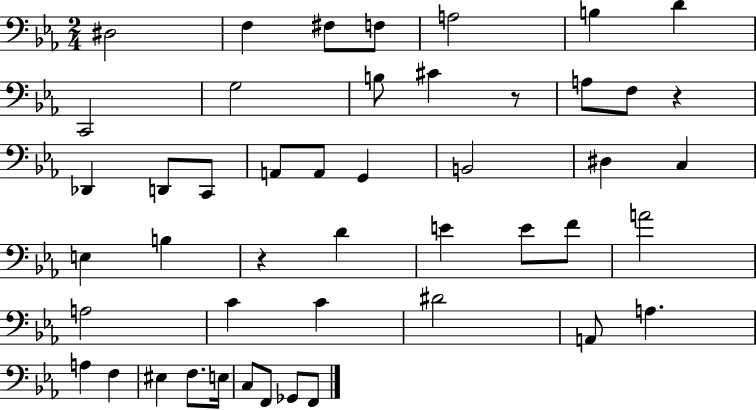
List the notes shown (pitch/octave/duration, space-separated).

D#3/h F3/q F#3/e F3/e A3/h B3/q D4/q C2/h G3/h B3/e C#4/q R/e A3/e F3/e R/q Db2/q D2/e C2/e A2/e A2/e G2/q B2/h D#3/q C3/q E3/q B3/q R/q D4/q E4/q E4/e F4/e A4/h A3/h C4/q C4/q D#4/h A2/e A3/q. A3/q F3/q E#3/q F3/e. E3/s C3/e F2/e Gb2/e F2/e